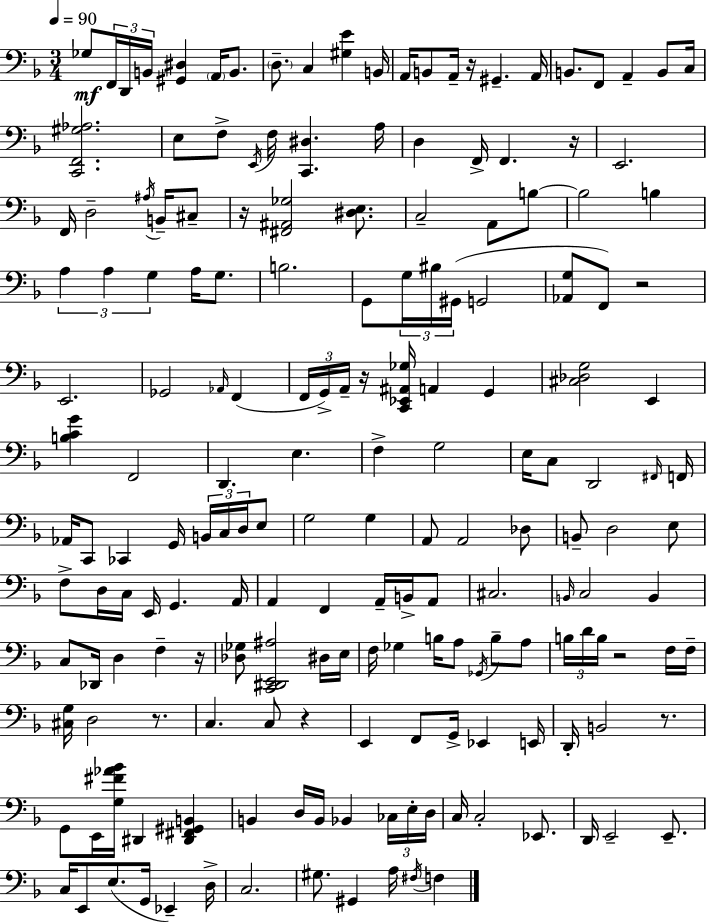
Gb3/e 3(F2/s D2/s B2/s) [G#2,D#3]/q A2/s B2/e. D3/e. C3/q [G#3,E4]/q B2/s A2/s B2/e A2/s R/s G#2/q. A2/s B2/e. F2/e A2/q B2/e C3/s [C2,F2,G#3,Ab3]/h. E3/e F3/e {E2/s} F3/s [C2,D#3]/q. A3/s D3/q F2/s F2/q. R/s E2/h. F2/s D3/h {A#3/s} B2/s C#3/e R/s [F#2,A#2,Gb3]/h [D#3,E3]/e. C3/h A2/e B3/e B3/h B3/q 3(A3/q A3/q G3/q) A3/s G3/e. B3/h. G2/e 3(G3/s B#3/s G#2/s) G2/h [Ab2,G3]/e F2/e R/h E2/h. Gb2/h {Ab2/s} F2/q 3(F2/s G2/s A2/s) R/s [C2,Eb2,A#2,Gb3]/s A2/q G2/q [C#3,Db3,G3]/h E2/q [B3,C4,G4]/q F2/h D2/q. E3/q. F3/q G3/h E3/s C3/e D2/h {F#2/s} F2/s Ab2/s C2/e Cb2/q G2/s 3(B2/s C3/s D3/s) E3/e G3/h G3/q A2/e A2/h Db3/e B2/e D3/h E3/e F3/e D3/s C3/s E2/s G2/q. A2/s A2/q F2/q A2/s B2/s A2/e C#3/h. {B2/s} C3/h B2/q C3/e Db2/s D3/q F3/q R/s [Db3,Gb3]/e [C2,D#2,E2,A#3]/h D#3/s E3/s F3/s Gb3/q B3/s A3/e {Gb2/s} B3/e A3/e 3(B3/s D4/s B3/s) R/h F3/s F3/s [C#3,G3]/s D3/h R/e. C3/q. C3/e R/q E2/q F2/e G2/s Eb2/q E2/s D2/s B2/h R/e. G2/e E2/s [G3,F#4,Ab4,Bb4]/s D#2/q [D#2,F#2,G#2,B2]/q B2/q D3/s B2/s Bb2/q 3(Cb3/s E3/s D3/s) C3/s C3/h Eb2/e. D2/s E2/h E2/e. C3/s E2/e E3/e. G2/s Eb2/q D3/s C3/h. G#3/e. G#2/q A3/s {F#3/s} F3/q